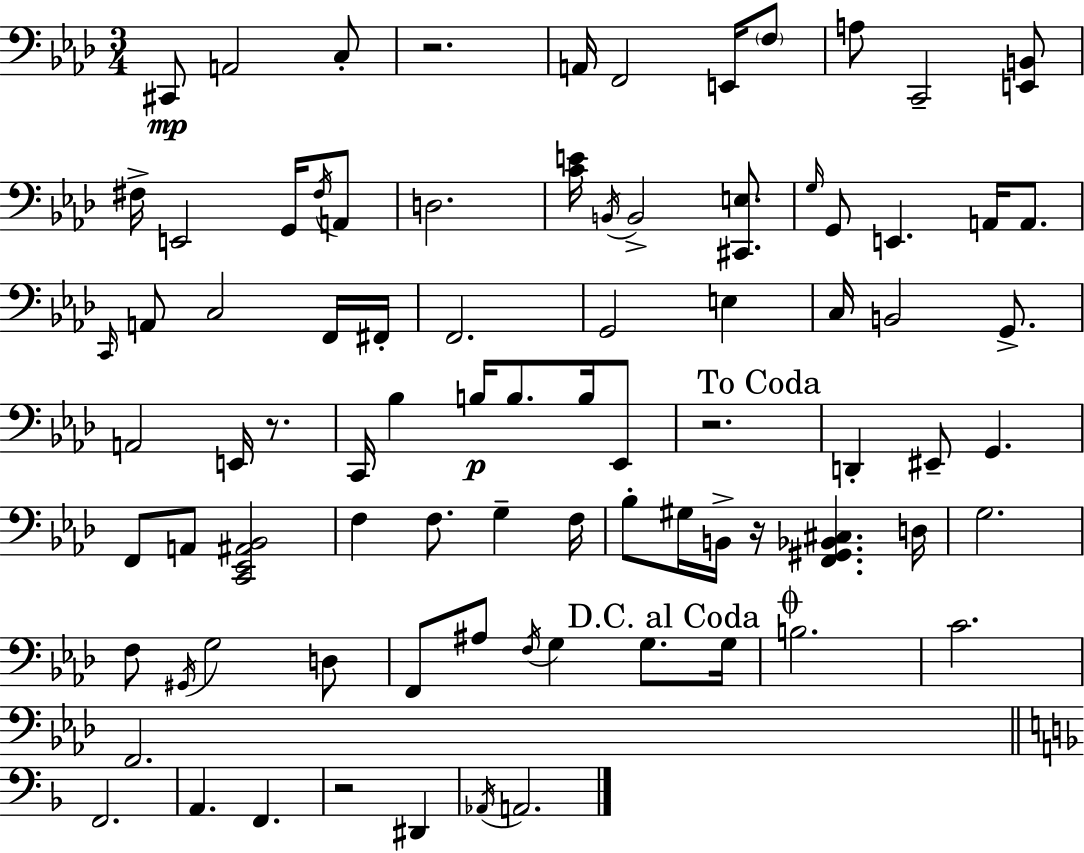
C#2/e A2/h C3/e R/h. A2/s F2/h E2/s F3/e A3/e C2/h [E2,B2]/e F#3/s E2/h G2/s {F#3/s} A2/e D3/h. [C4,E4]/s {B2/s} B2/h [C#2,E3]/e. {G3/s} G2/e E2/q. A2/s A2/e. {C2/s} A2/e C3/h F2/s F#2/s F2/h. G2/h E3/q C3/s B2/h G2/e. A2/h E2/s R/e. C2/s Bb3/q B3/s B3/e. B3/s Eb2/e R/h. D2/q E#2/e G2/q. F2/e A2/e [C2,Eb2,A#2,Bb2]/h F3/q F3/e. G3/q F3/s Bb3/e G#3/s B2/s R/s [F2,G#2,Bb2,C#3]/q. D3/s G3/h. F3/e {G#2/s} G3/h D3/e F2/e A#3/e {F3/s} G3/q G3/e. G3/s B3/h. C4/h. F2/h. F2/h. A2/q. F2/q. R/h D#2/q {Ab2/s} A2/h.